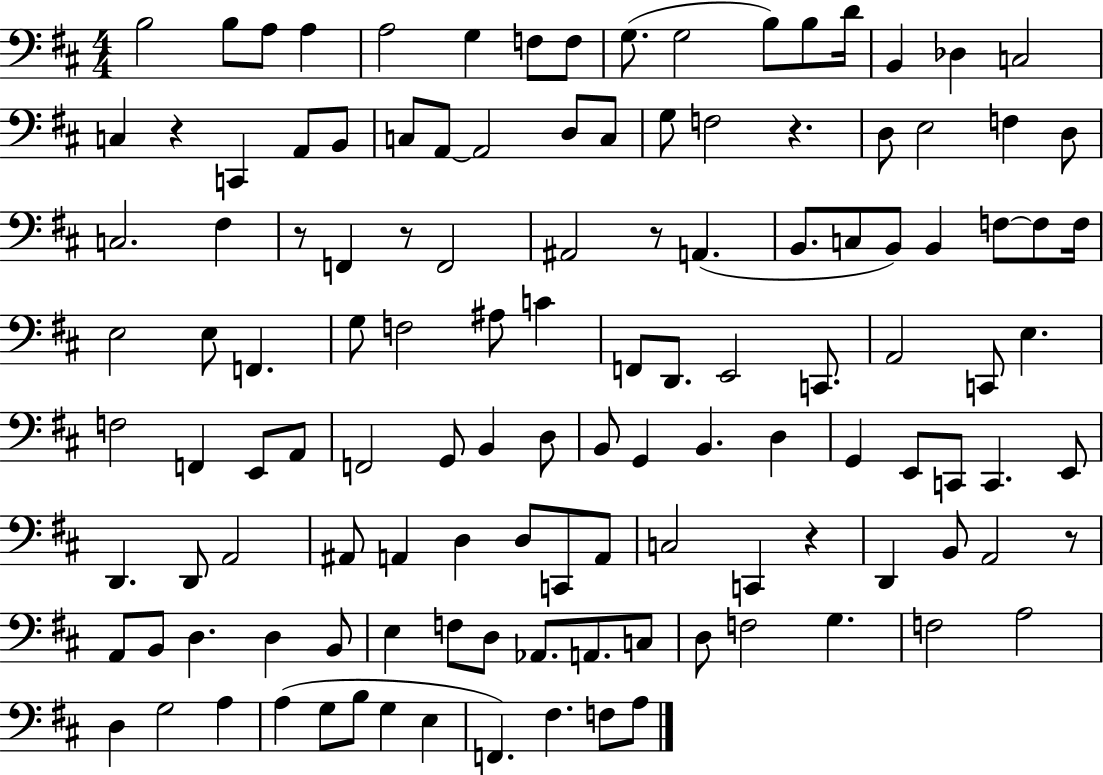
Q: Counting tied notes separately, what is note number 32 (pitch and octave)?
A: C3